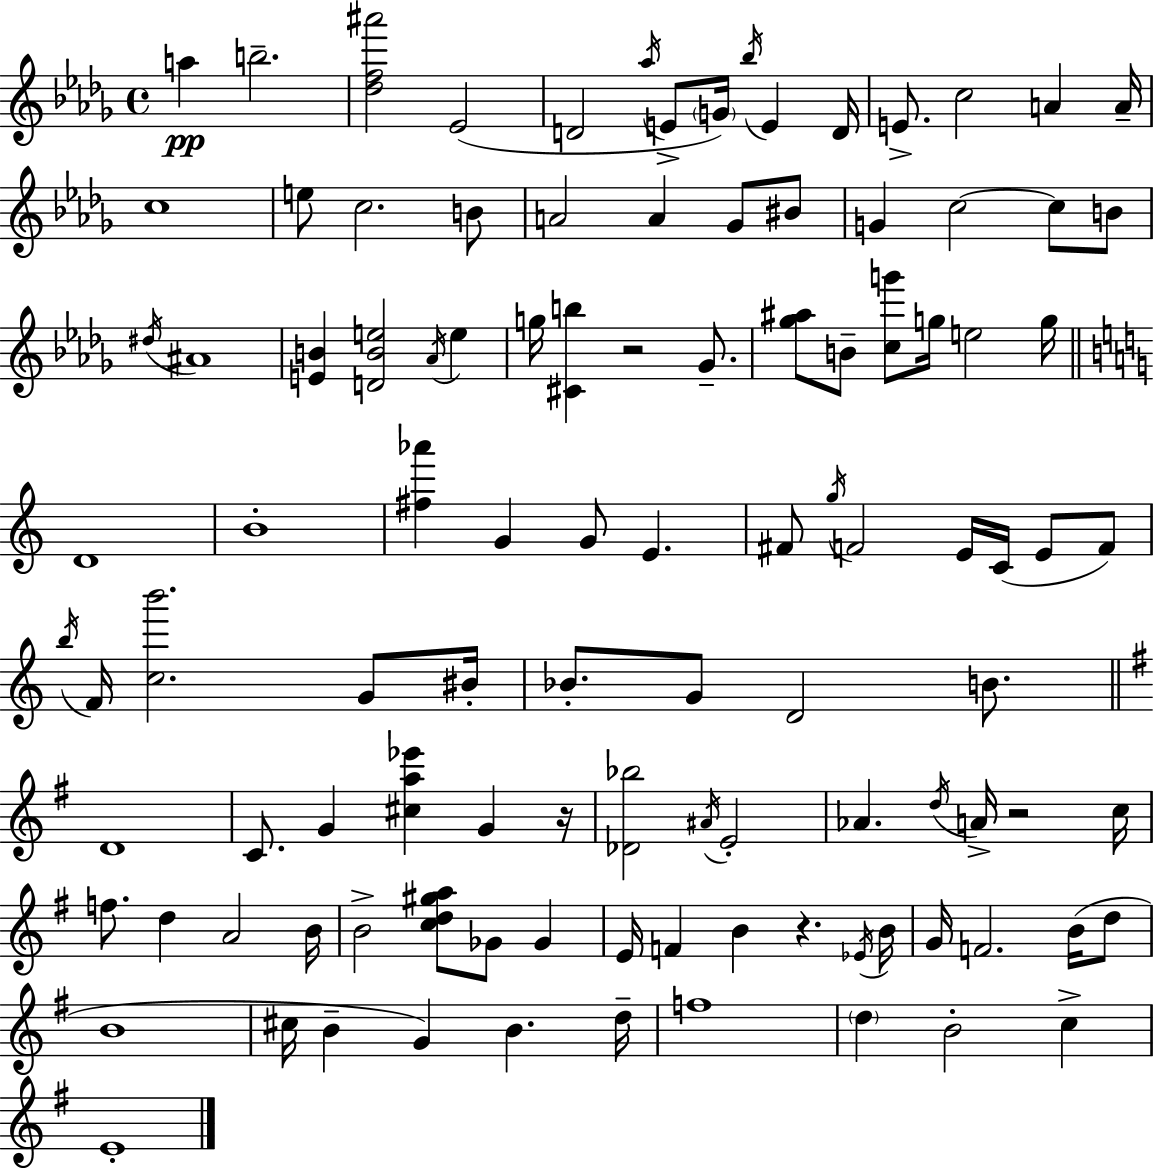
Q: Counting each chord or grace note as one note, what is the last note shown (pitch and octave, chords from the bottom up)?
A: E4